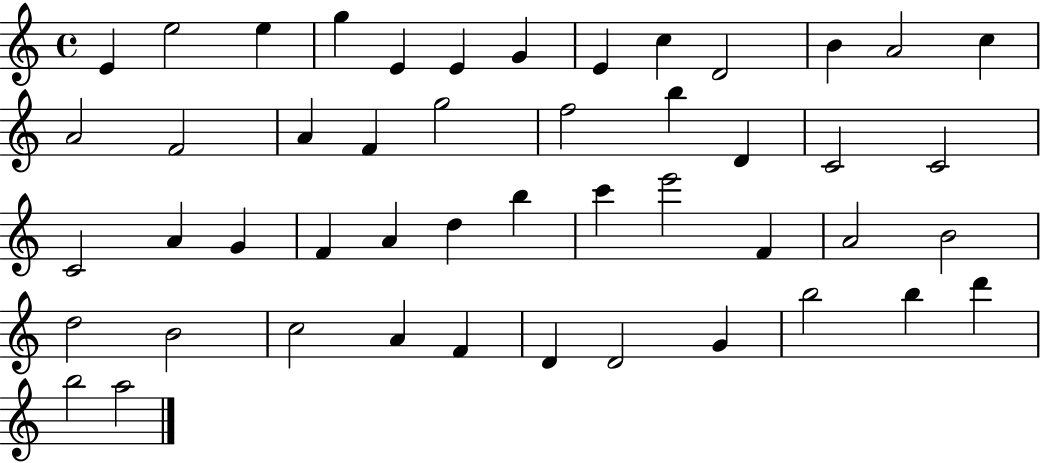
{
  \clef treble
  \time 4/4
  \defaultTimeSignature
  \key c \major
  e'4 e''2 e''4 | g''4 e'4 e'4 g'4 | e'4 c''4 d'2 | b'4 a'2 c''4 | \break a'2 f'2 | a'4 f'4 g''2 | f''2 b''4 d'4 | c'2 c'2 | \break c'2 a'4 g'4 | f'4 a'4 d''4 b''4 | c'''4 e'''2 f'4 | a'2 b'2 | \break d''2 b'2 | c''2 a'4 f'4 | d'4 d'2 g'4 | b''2 b''4 d'''4 | \break b''2 a''2 | \bar "|."
}